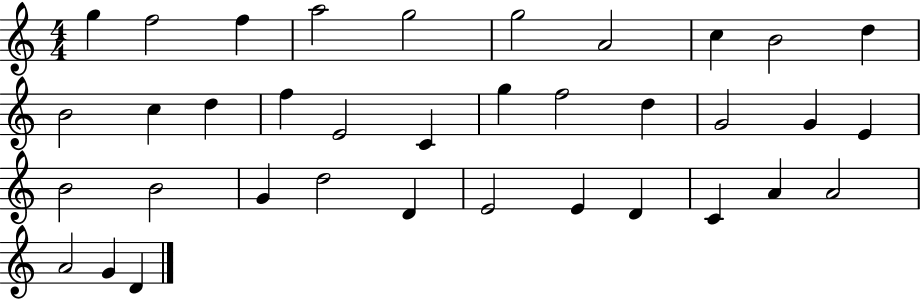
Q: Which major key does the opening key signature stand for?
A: C major